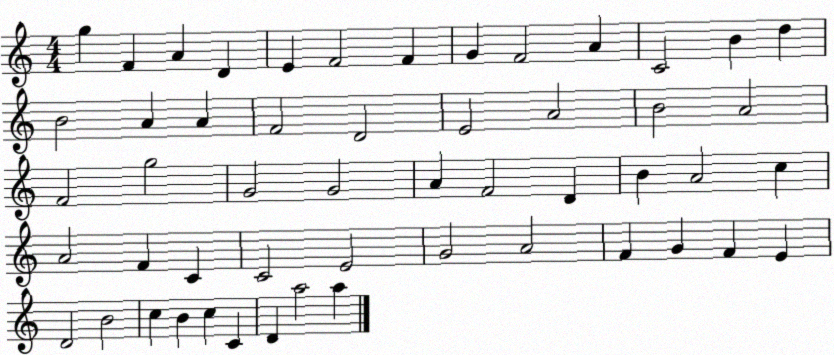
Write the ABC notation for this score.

X:1
T:
M:4/4
L:1/8
K:C
g2 F2 A2 D2 | E2 F4 F2 | G2 F4 A2 | C4 B2 d2 |
B4 A2 A2 | F4 D4 | E4 A4 | B4 A4 |
F4 g4 | G4 G4 | A2 F4 D2 | B2 A4 c2 |
A4 F2 C2 | C4 E4 | G4 A4 | F2 G2 F2 E2 |
D4 B4 | c2 B2 c2 C2 | D2 a4 a2 |]